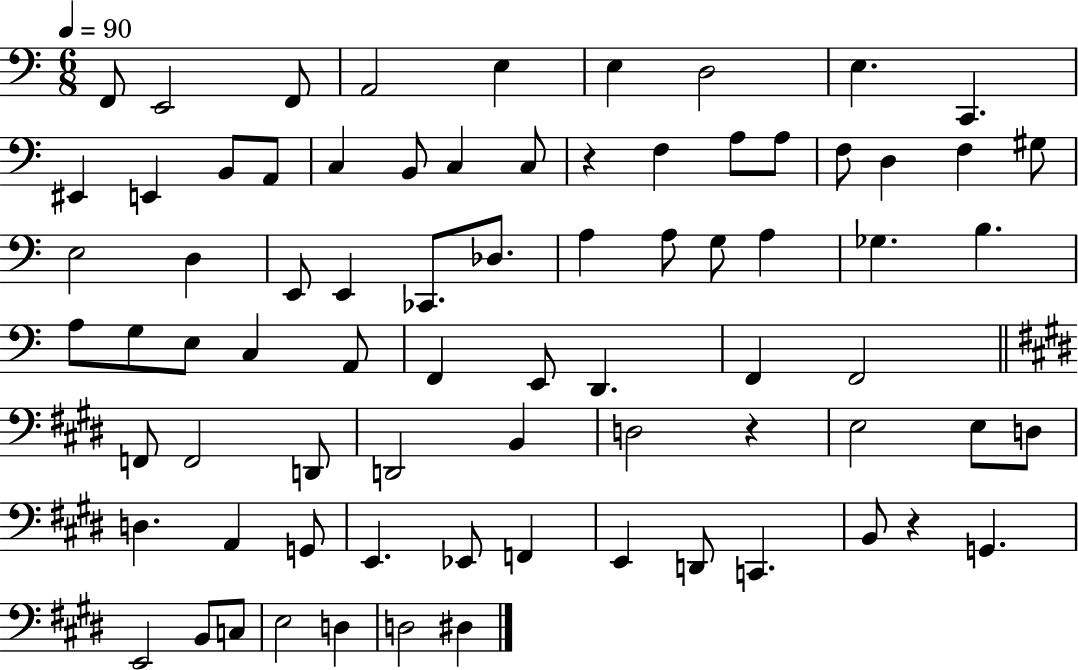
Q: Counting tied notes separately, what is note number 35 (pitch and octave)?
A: Gb3